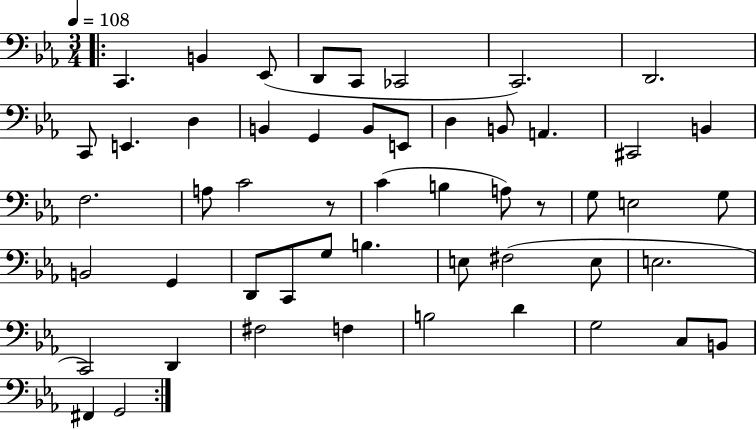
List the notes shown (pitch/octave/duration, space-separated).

C2/q. B2/q Eb2/e D2/e C2/e Cb2/h C2/h. D2/h. C2/e E2/q. D3/q B2/q G2/q B2/e E2/e D3/q B2/e A2/q. C#2/h B2/q F3/h. A3/e C4/h R/e C4/q B3/q A3/e R/e G3/e E3/h G3/e B2/h G2/q D2/e C2/e G3/e B3/q. E3/e F#3/h E3/e E3/h. C2/h D2/q F#3/h F3/q B3/h D4/q G3/h C3/e B2/e F#2/q G2/h